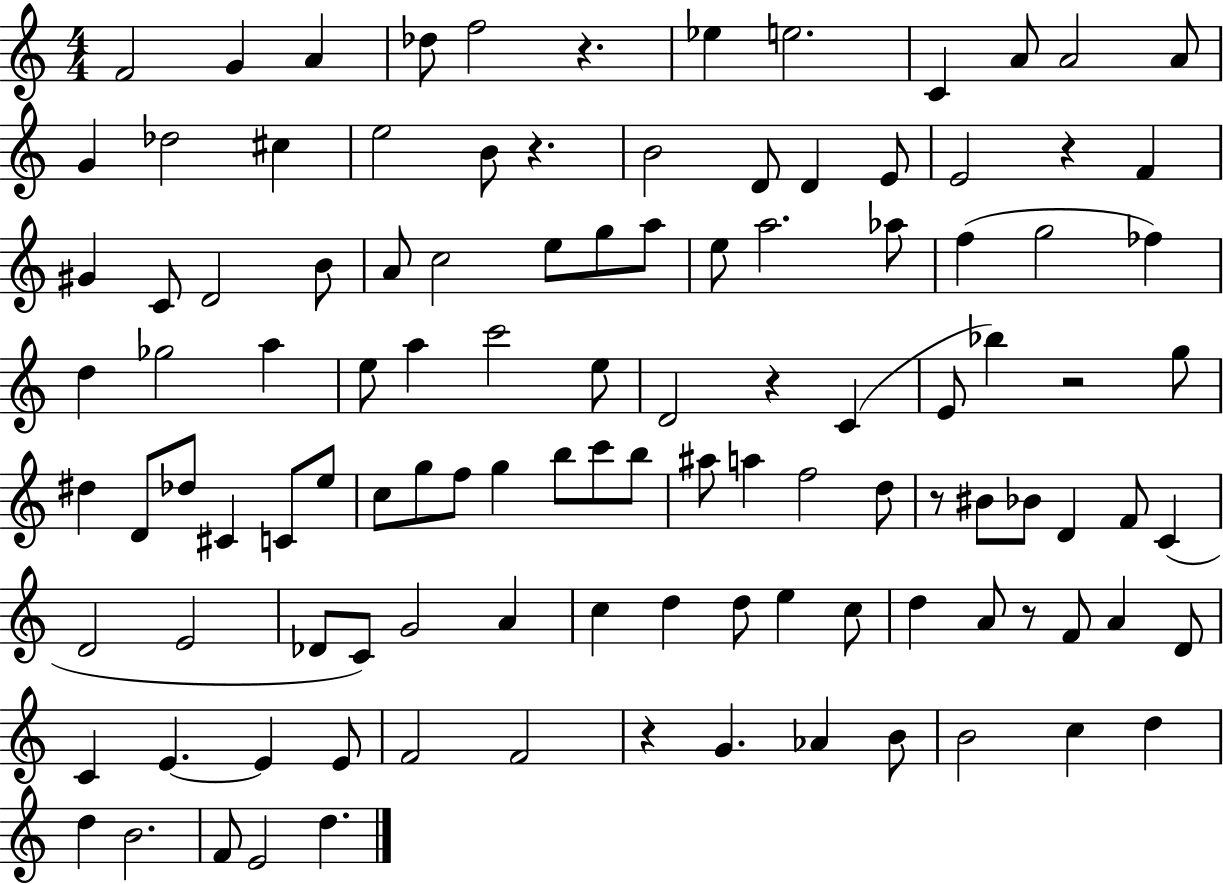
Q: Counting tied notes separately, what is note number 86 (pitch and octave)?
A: A4